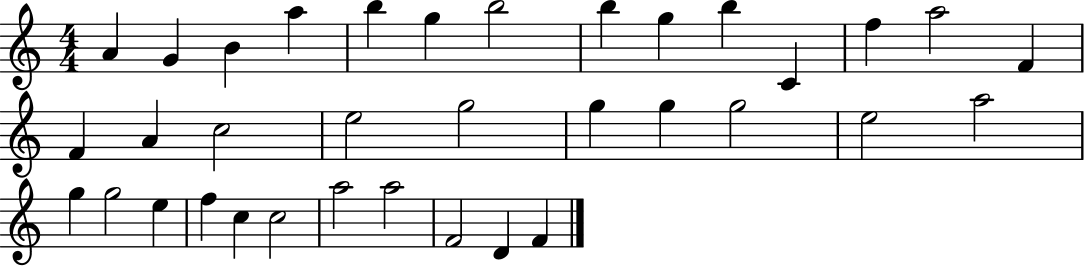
X:1
T:
M:4/4
L:1/8
K:C
A2 G2 B2 a2 | b2 g2 b4 | b2 g2 b2 C2 | f2 a4 F2 |
F2 A2 c4 | e4 g4 | g2 g2 g4 | e4 a4 |
g2 g4 e2 | f2 c2 c4 | a4 a4 | F4 D2 F2 |]